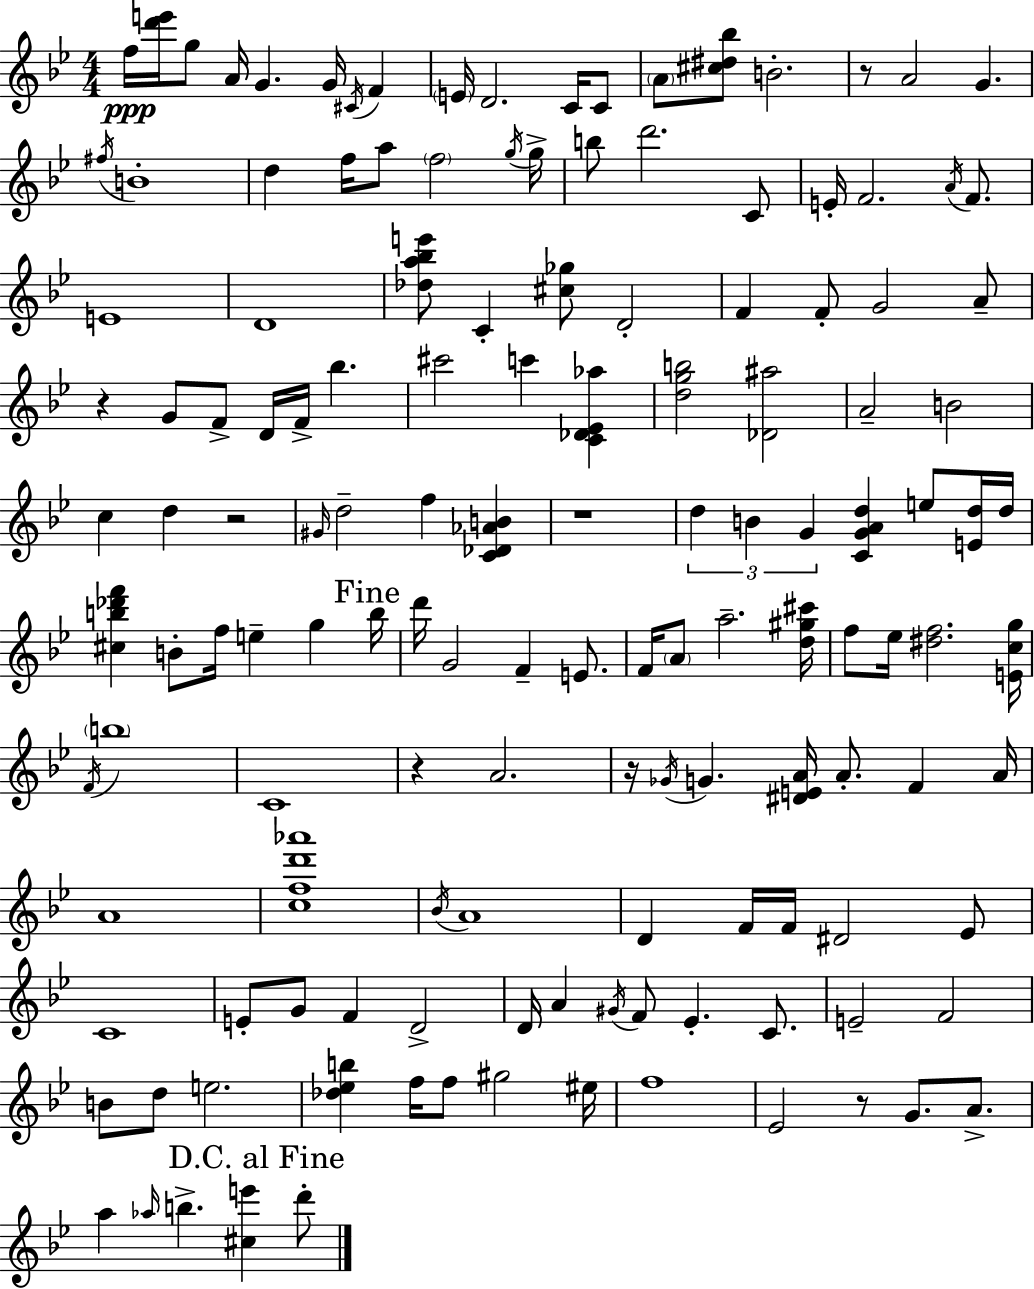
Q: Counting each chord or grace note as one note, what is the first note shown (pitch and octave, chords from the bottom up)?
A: F5